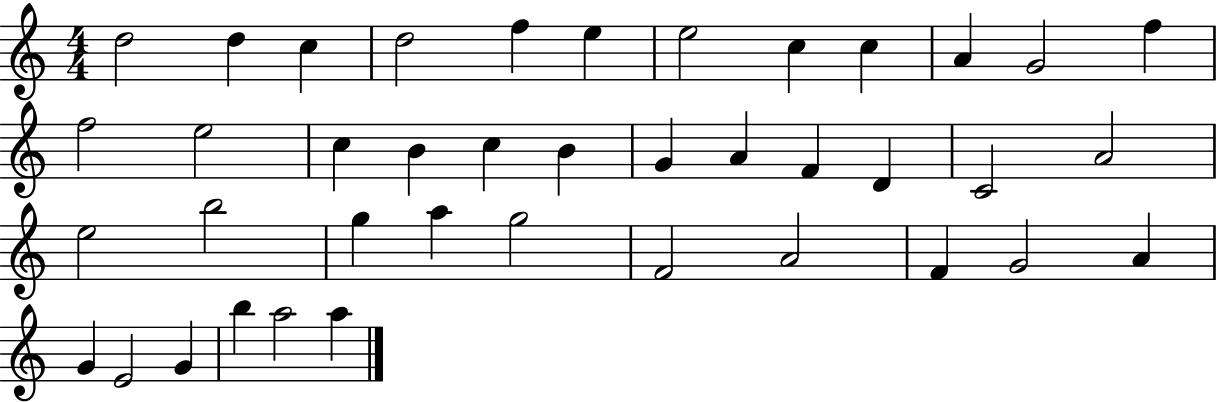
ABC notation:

X:1
T:
M:4/4
L:1/8
K:C
d4 d2 c2 | d4 f2 e2 | e4 c2 c2 | A2 G4 f2 |
f4 e4 | c2 B2 c2 B2 | G2 A2 F2 D2 | C4 A4 |
e4 b4 | g2 a2 g4 | F4 A4 | F2 G4 A2 |
G2 E4 G2 | b2 a4 a2 |]